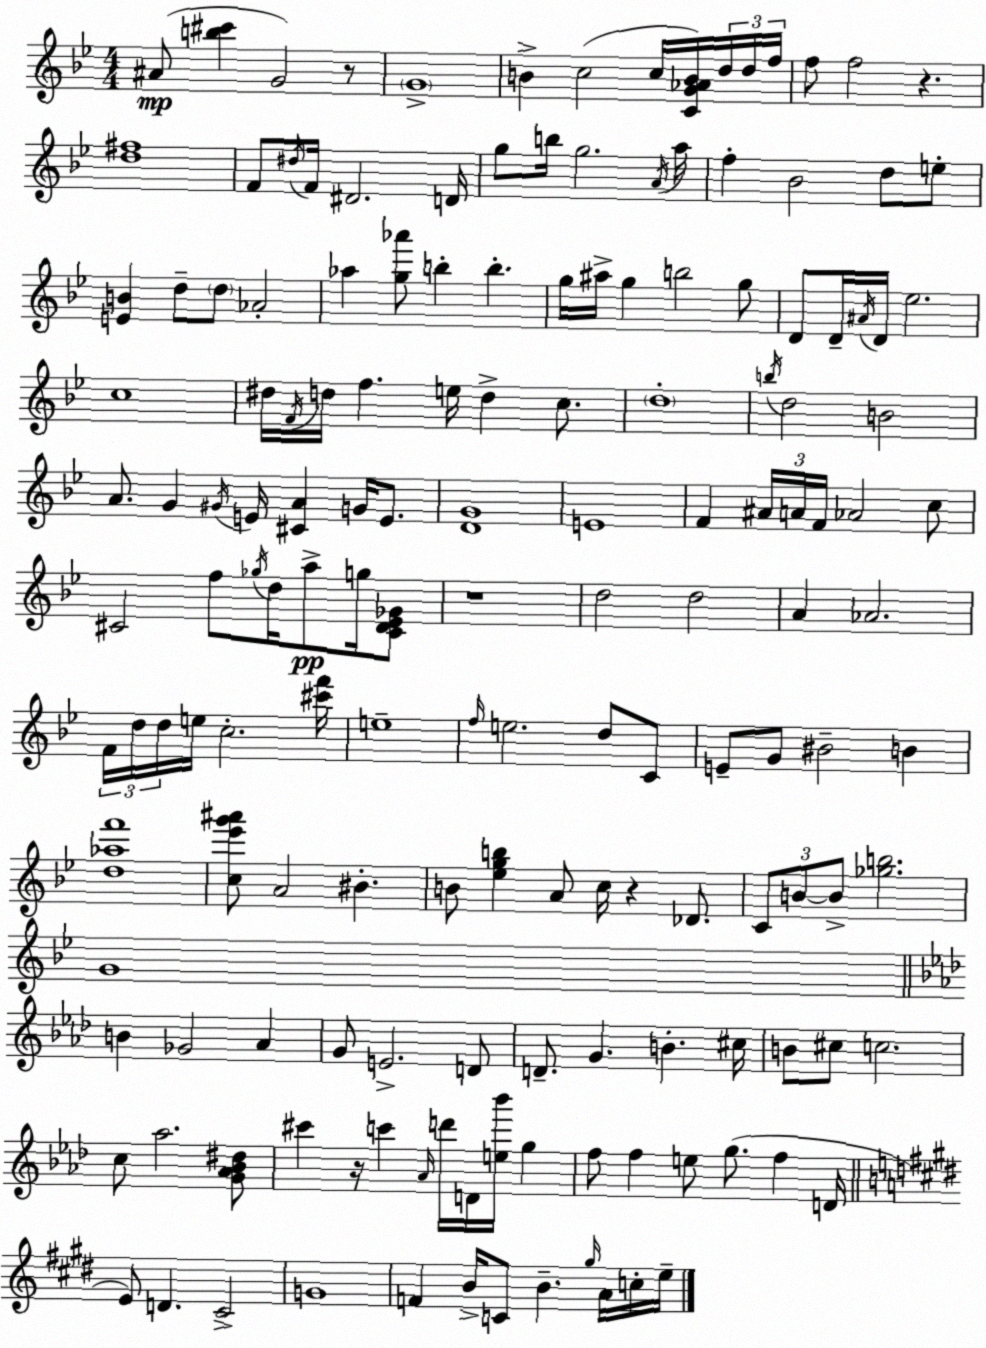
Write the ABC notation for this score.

X:1
T:
M:4/4
L:1/8
K:Bb
(!mp!^A [=b^c']2 G4) z | !accent!G8 | !accent!=B2 (c4 c/2 [CG_A=B]/2) (3d/2 d/2 f/2 | f f4 z3 |
[d^f]8 | F {/^d/2} F/2 ^D6 =D/2 | g =b/2 g6 {/A/2} a/2 | .f2 B4 d .=e |
[=E=B]2 !tenuto!d d ._A4 | _a2 [g_a'] .=b2 .=b3 | g/2 !accent!^a/2 g2 =b4 g | D !tenuto!D/2 {/^A/2} D/2 e6 |
c8 | ^d/2 {/F/2} =d/2 f3 =e/2 !accent!=d2 c3/2 | .d8 | {/=b/2} d4 =B4 |
A3/2 G2 {/^G/2} =E/2 [^CA]2 =G/2 =E3/2 | [DG]8 | =E8 | F2 (3^A/2 =A/2 F/2 _A4 c |
^C4 f {/_g/2} d/2 !pp!!accent!a =g/2 [^CDE_G] | z8 | d4 d4 | A2 _A6 |
(3F/2 d/2 d/2 =e/2 .c6 [^c'f']/2 | !tenuto!=e8 | {f/2} =e6 d C | !tenuto!=E G !tenuto!^B4 =B2 |
[d_af']8 | [ce'g'^a'] =A4 .^B3 | =B [eg=b]2 A c/2 z2 _D3/2 | (3C =B- !accent!=B [_g=b]6 |
G8 ||
K:Ab
=B2 _G4 A2 | G !accent!=E6 =D | !tenuto!=D3/2 G3 .=B3 ^c/2 | =B ^c =c6 |
c a6 [GAB^d] | ^c'2 z/2 =c'2 {A/2} =d'/2 =D/2 [=eb']/2 g2 | f f2 =e (g3/2 f2 =D/2 ||
K:E
E) =D3 !accent!C4 | =G8 | =F2 !accent!B/2 =C !tenuto!B3 {g/2} A/2 .=c/2 !tenuto!e/2 |]